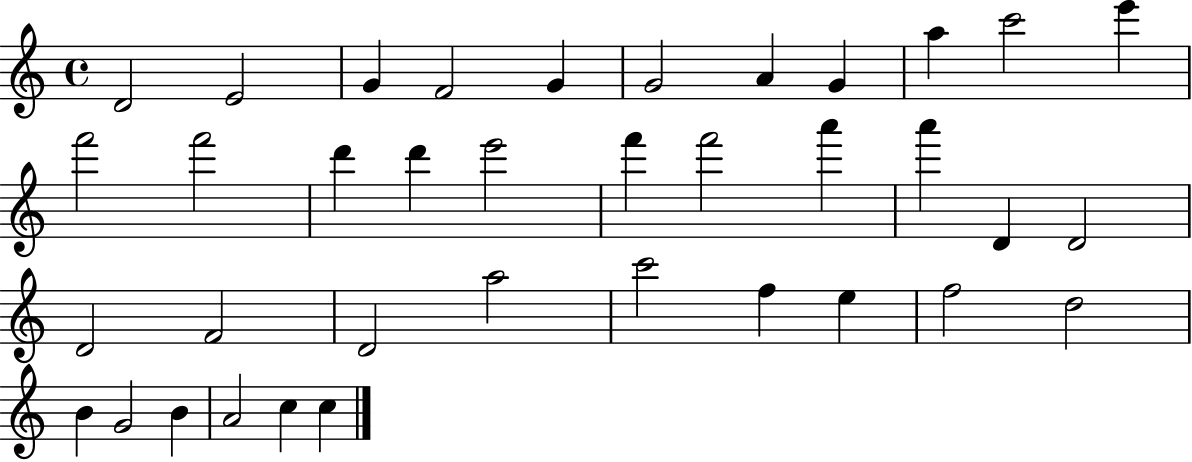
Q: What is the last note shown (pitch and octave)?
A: C5